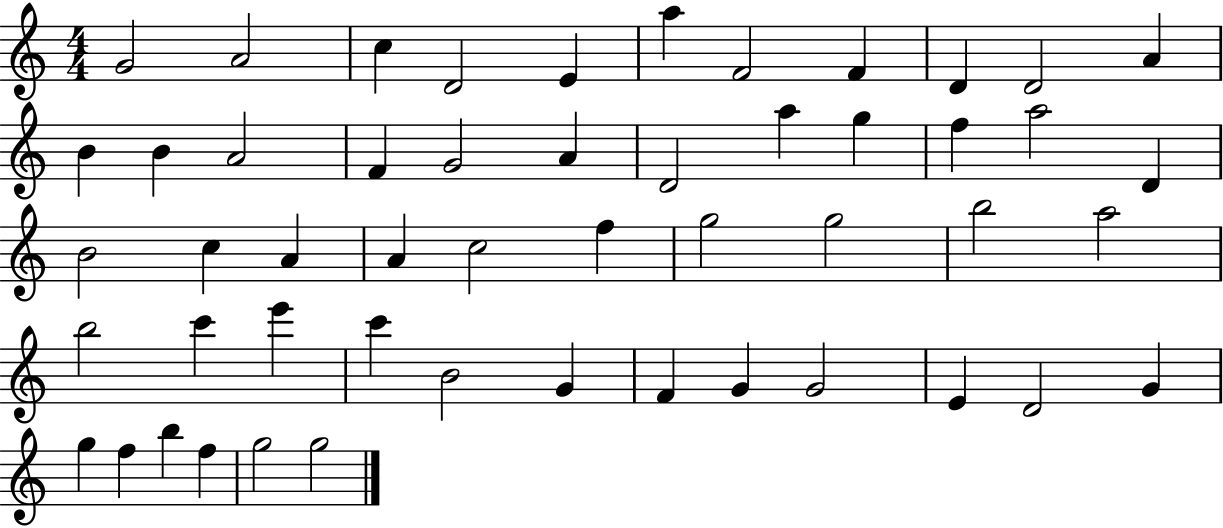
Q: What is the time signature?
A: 4/4